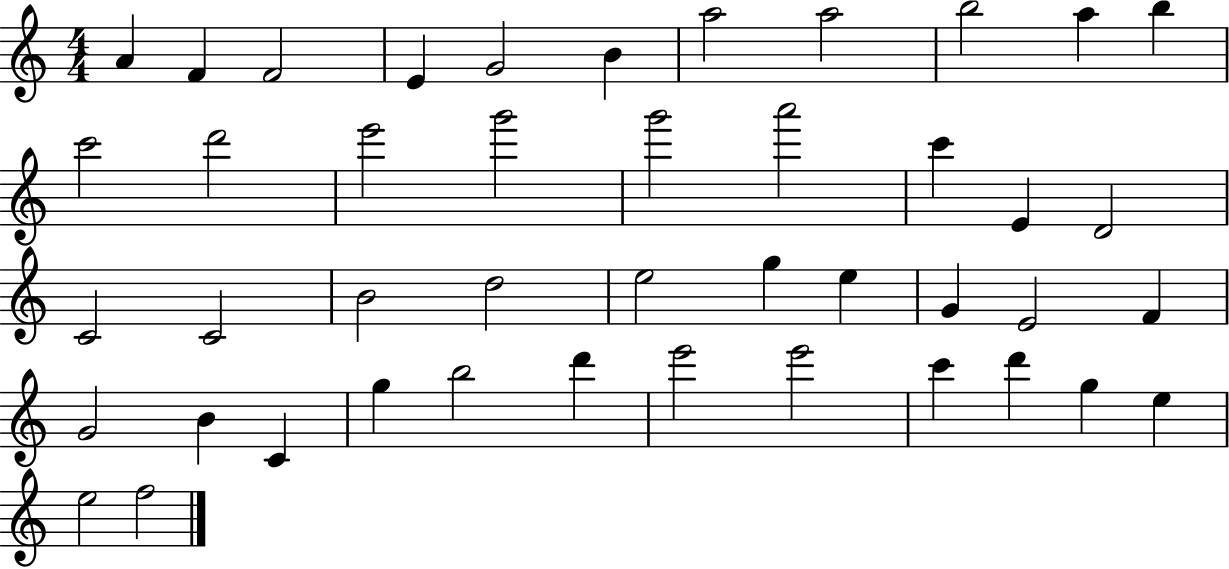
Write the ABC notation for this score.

X:1
T:
M:4/4
L:1/8
K:C
A2 F2 F4 | E2 G4 B2 | a4 a4 | b4 a2 b2 |
c'4 d'4 | e'4 g'4 | g'4 a'4 | c'2 E2 D4 |
C4 C4 | B4 d4 | e4 g2 e2 | G2 E4 F2 |
G4 B2 C2 | g2 b4 d'2 | e'4 e'4 | c'2 d'2 g2 e2 |
e4 f4 |]